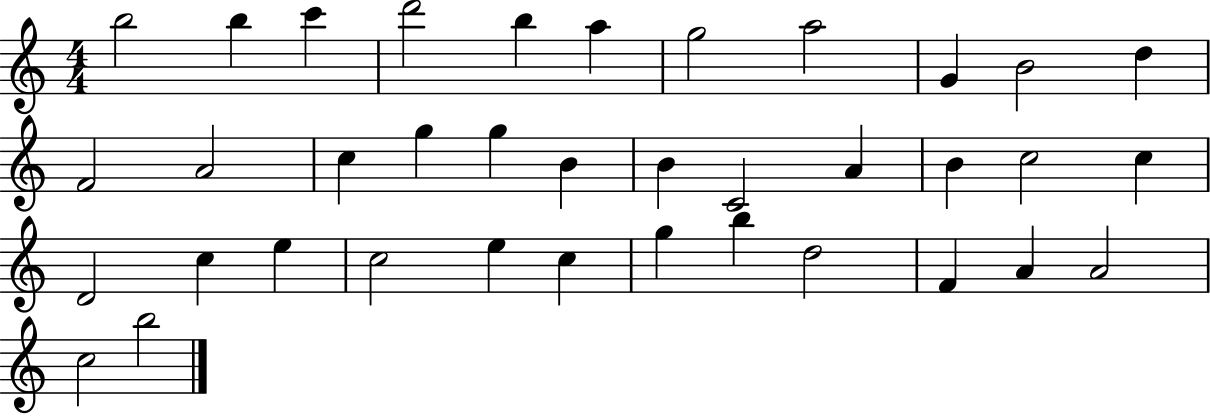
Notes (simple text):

B5/h B5/q C6/q D6/h B5/q A5/q G5/h A5/h G4/q B4/h D5/q F4/h A4/h C5/q G5/q G5/q B4/q B4/q C4/h A4/q B4/q C5/h C5/q D4/h C5/q E5/q C5/h E5/q C5/q G5/q B5/q D5/h F4/q A4/q A4/h C5/h B5/h